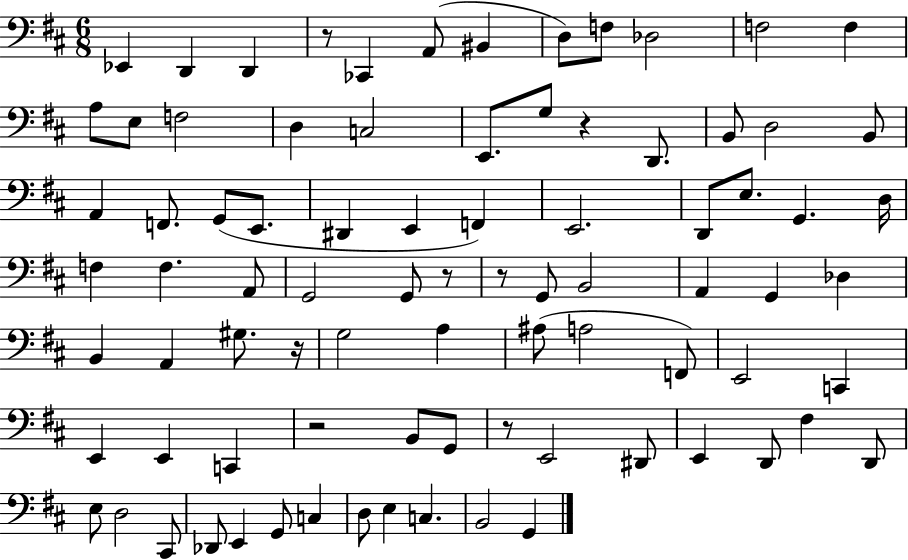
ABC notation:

X:1
T:
M:6/8
L:1/8
K:D clef=bass
_E,,2 D,,2 D,,2 | z _C,,2 (A,, ^B,,2 | D,) =F, _D,4 | =F,4 =F,2 |
A, E, =F,4 | D,2 =C,4 | E,,3/2 G, z2 D,,3/2 | B,, D,4 B,, |
A,,2 =F,,3/2 (G,, E,,3/2 | ^D,,2 E,,2 =F,,2) | E,,6 | D,, E,3/2 G,,3 D,/2 |
=F,2 =F,3 A,, | G,,4 G,, z | z G,, B,,4 | A,,2 G,,2 _D,2 |
B,,2 A,,2 ^G,3/2 z/2 | G,4 A,2 | (^A, =A,4 =F,,) | E,,4 =C,,2 |
E,,2 E,,2 =C,,2 | z4 B,, G,, | z E,,4 ^D,, | E,,2 D,, F,2 D,, |
E, D,4 C,, | _D,, E,,2 G,, =C,2 | D, E,2 =C,3 | B,,4 G,,2 |]